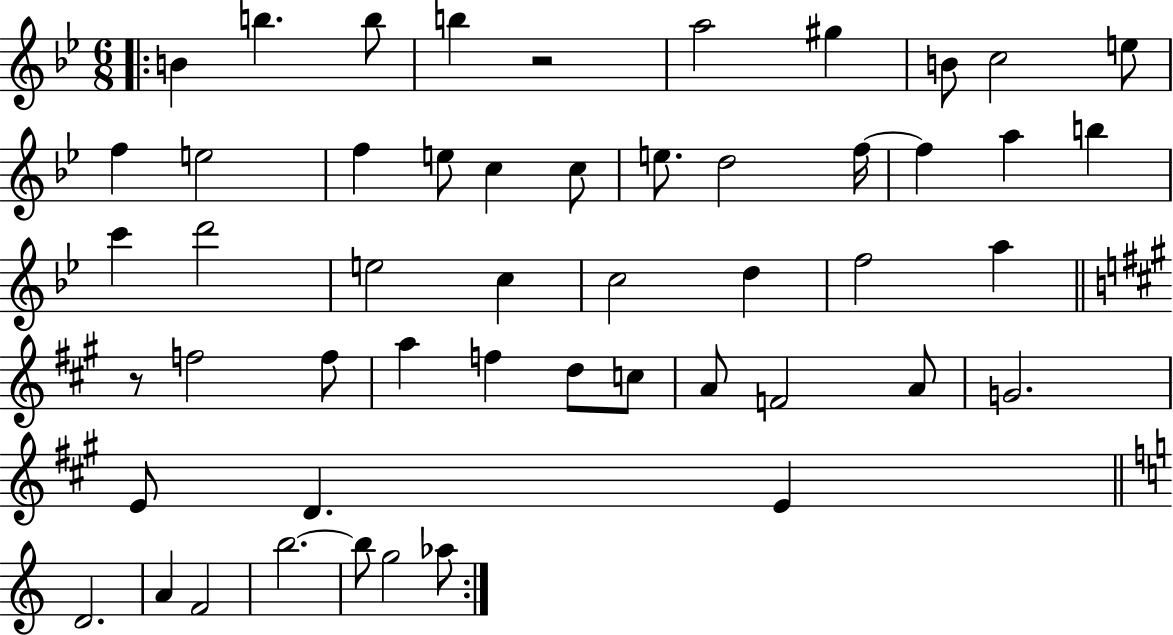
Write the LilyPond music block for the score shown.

{
  \clef treble
  \numericTimeSignature
  \time 6/8
  \key bes \major
  \repeat volta 2 { \bar ".|:" b'4 b''4. b''8 | b''4 r2 | a''2 gis''4 | b'8 c''2 e''8 | \break f''4 e''2 | f''4 e''8 c''4 c''8 | e''8. d''2 f''16~ | f''4 a''4 b''4 | \break c'''4 d'''2 | e''2 c''4 | c''2 d''4 | f''2 a''4 | \break \bar "||" \break \key a \major r8 f''2 f''8 | a''4 f''4 d''8 c''8 | a'8 f'2 a'8 | g'2. | \break e'8 d'4. e'4 | \bar "||" \break \key c \major d'2. | a'4 f'2 | b''2.~ | b''8 g''2 aes''8 | \break }
}